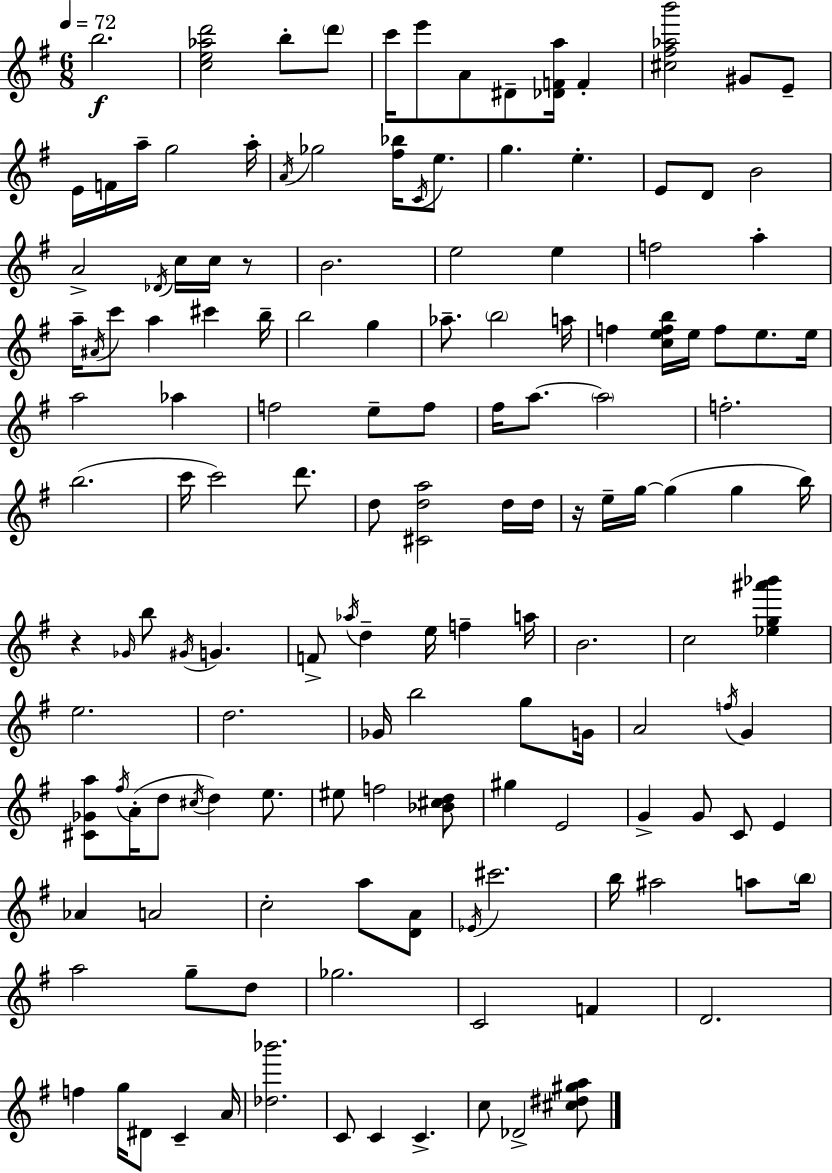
B5/h. [C5,E5,Ab5,D6]/h B5/e D6/e C6/s E6/e A4/e D#4/e [Db4,F4,A5]/s F4/q [C#5,F#5,Ab5,B6]/h G#4/e E4/e E4/s F4/s A5/s G5/h A5/s {A4/s} Gb5/h [F#5,Bb5]/s {C4/s} E5/e. G5/q. E5/q. E4/e D4/e B4/h A4/h {Db4/s} C5/s C5/s R/e B4/h. E5/h E5/q F5/h A5/q A5/s {A#4/s} C6/e A5/q C#6/q B5/s B5/h G5/q Ab5/e. B5/h A5/s F5/q [C5,E5,F5,B5]/s E5/s F5/e E5/e. E5/s A5/h Ab5/q F5/h E5/e F5/e F#5/s A5/e. A5/h F5/h. B5/h. C6/s C6/h D6/e. D5/e [C#4,D5,A5]/h D5/s D5/s R/s E5/s G5/s G5/q G5/q B5/s R/q {Gb4/s} B5/e {G#4/s} G4/q. F4/e {Ab5/s} D5/q E5/s F5/q A5/s B4/h. C5/h [Eb5,G5,A#6,Bb6]/q E5/h. D5/h. Gb4/s B5/h G5/e G4/s A4/h {F5/s} G4/q [C#4,Gb4,A5]/e {F#5/s} A4/s D5/e {C#5/s} D5/q E5/e. E#5/e F5/h [Bb4,C#5,D5]/e G#5/q E4/h G4/q G4/e C4/e E4/q Ab4/q A4/h C5/h A5/e [D4,A4]/e {Eb4/s} C#6/h. B5/s A#5/h A5/e B5/s A5/h G5/e D5/e Gb5/h. C4/h F4/q D4/h. F5/q G5/s D#4/e C4/q A4/s [Db5,Bb6]/h. C4/e C4/q C4/q. C5/e Db4/h [C#5,D#5,G#5,A5]/e